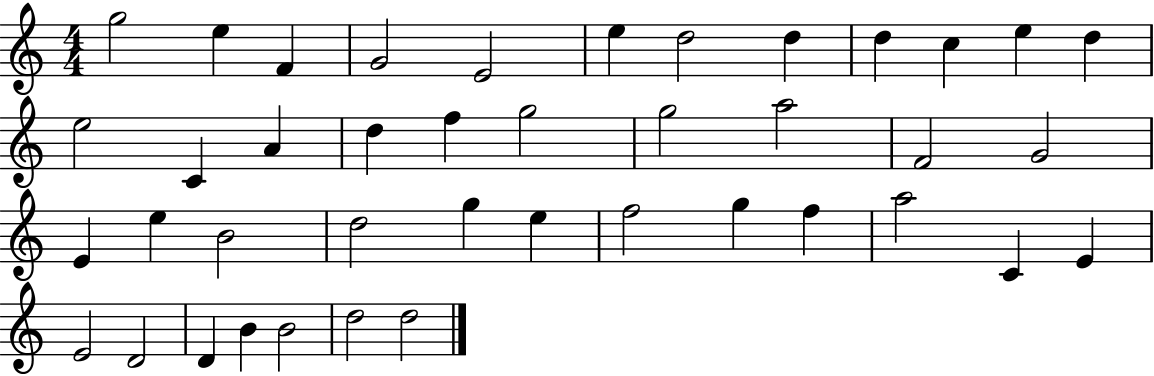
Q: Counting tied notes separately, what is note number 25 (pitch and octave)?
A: B4